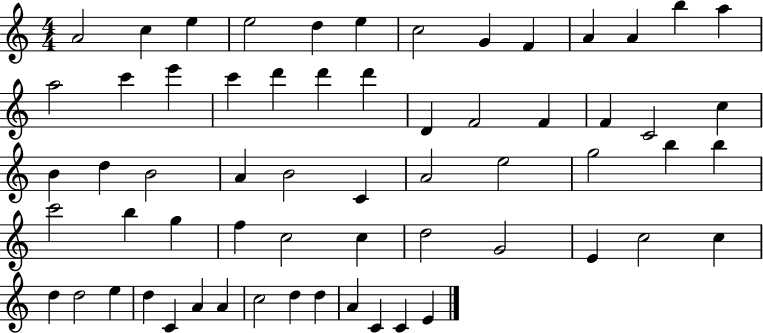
X:1
T:
M:4/4
L:1/8
K:C
A4 c2 e2 | e4 d2 e2 | c4 G2 F2 | A2 A2 b2 a2 |
a4 c'2 e'2 | c'2 d'2 d'2 d'2 | D2 F4 F2 | F2 C4 c2 |
B2 d2 B4 | A2 B4 C2 | A4 e4 | g4 b2 b2 |
c'4 b2 g2 | f2 c4 c2 | d4 G4 | E2 c4 c2 |
d2 d4 e2 | d2 C2 A2 A2 | c4 d2 d2 | A2 C2 C2 E2 |]